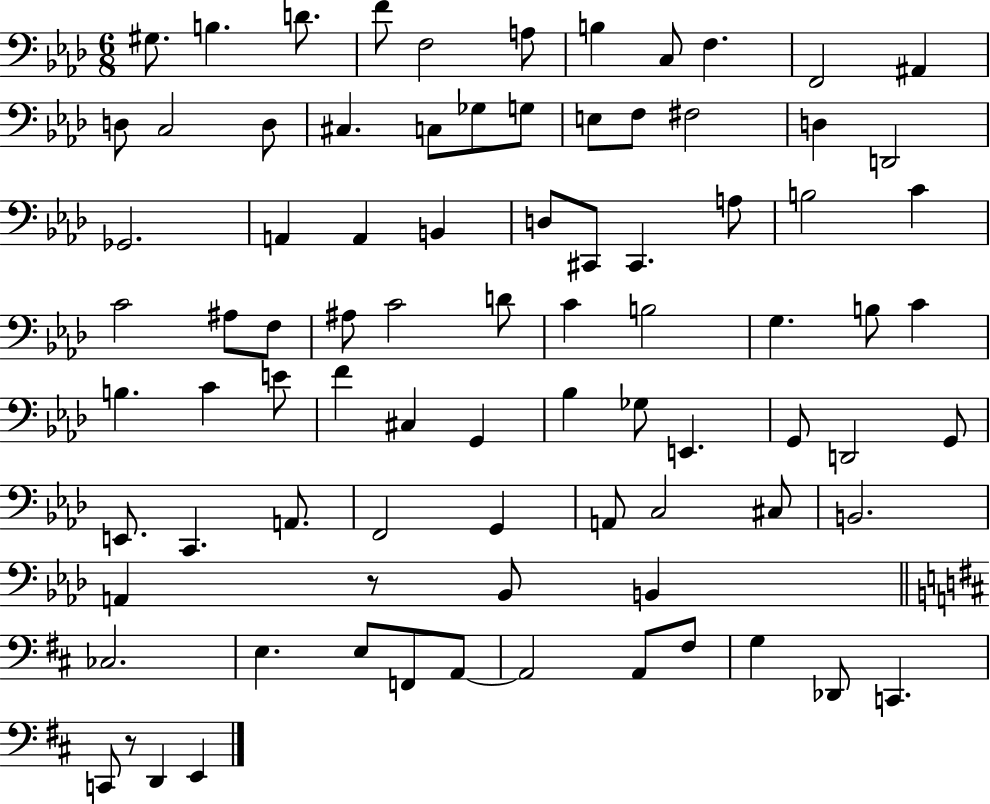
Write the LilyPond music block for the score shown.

{
  \clef bass
  \numericTimeSignature
  \time 6/8
  \key aes \major
  gis8. b4. d'8. | f'8 f2 a8 | b4 c8 f4. | f,2 ais,4 | \break d8 c2 d8 | cis4. c8 ges8 g8 | e8 f8 fis2 | d4 d,2 | \break ges,2. | a,4 a,4 b,4 | d8 cis,8 cis,4. a8 | b2 c'4 | \break c'2 ais8 f8 | ais8 c'2 d'8 | c'4 b2 | g4. b8 c'4 | \break b4. c'4 e'8 | f'4 cis4 g,4 | bes4 ges8 e,4. | g,8 d,2 g,8 | \break e,8. c,4. a,8. | f,2 g,4 | a,8 c2 cis8 | b,2. | \break a,4 r8 bes,8 b,4 | \bar "||" \break \key b \minor ces2. | e4. e8 f,8 a,8~ | a,2 a,8 fis8 | g4 des,8 c,4. | \break c,8 r8 d,4 e,4 | \bar "|."
}